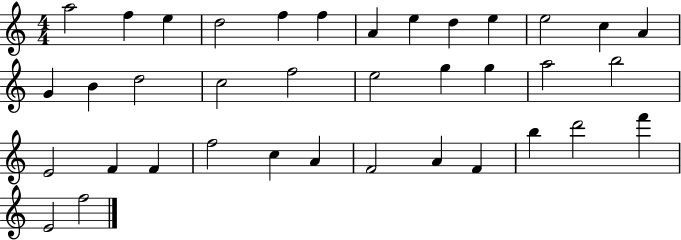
{
  \clef treble
  \numericTimeSignature
  \time 4/4
  \key c \major
  a''2 f''4 e''4 | d''2 f''4 f''4 | a'4 e''4 d''4 e''4 | e''2 c''4 a'4 | \break g'4 b'4 d''2 | c''2 f''2 | e''2 g''4 g''4 | a''2 b''2 | \break e'2 f'4 f'4 | f''2 c''4 a'4 | f'2 a'4 f'4 | b''4 d'''2 f'''4 | \break e'2 f''2 | \bar "|."
}